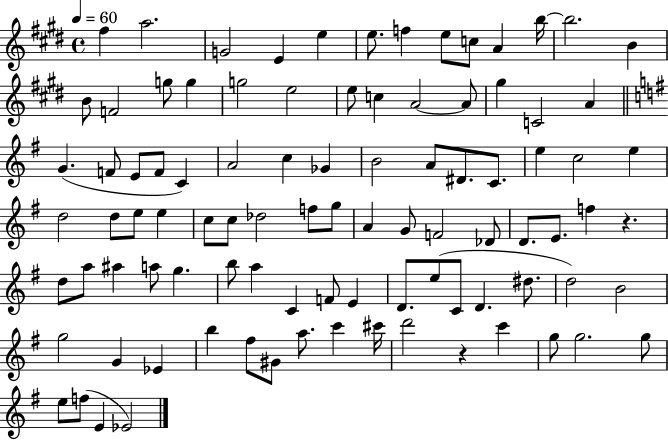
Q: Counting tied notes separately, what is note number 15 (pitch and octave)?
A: F4